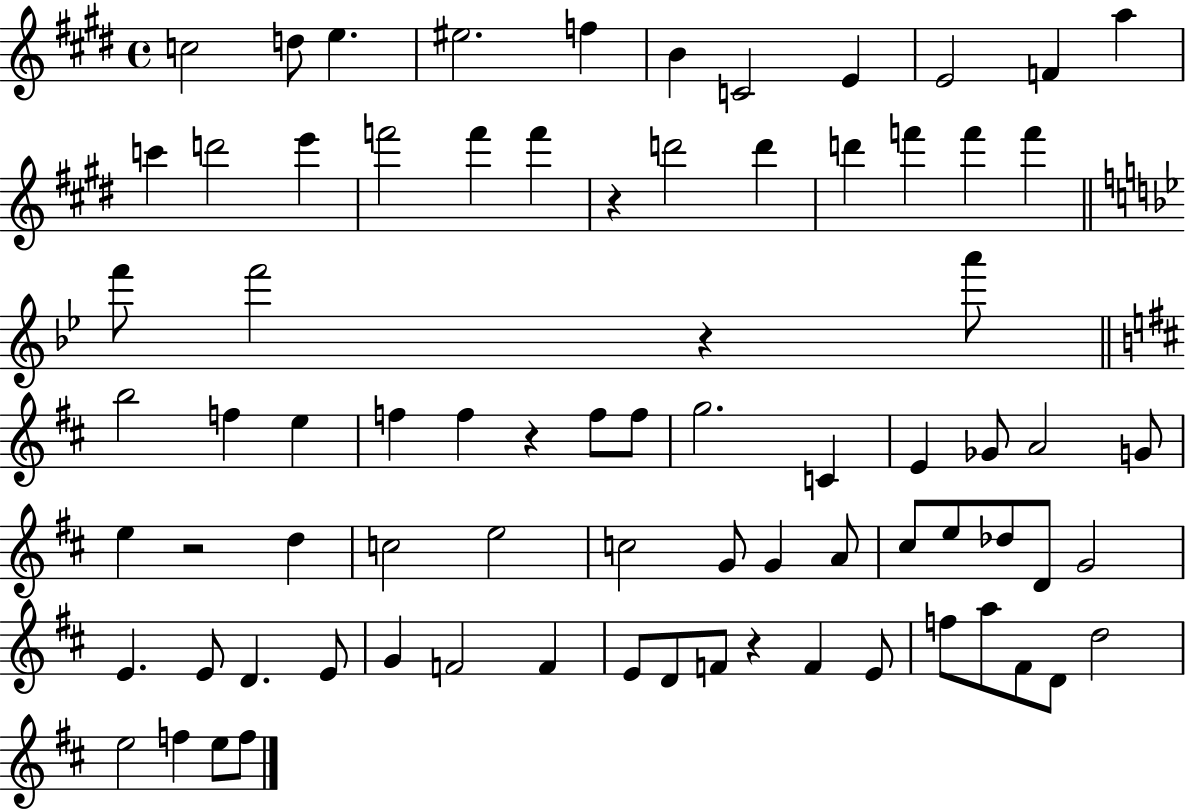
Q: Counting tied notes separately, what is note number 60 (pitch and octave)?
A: E4